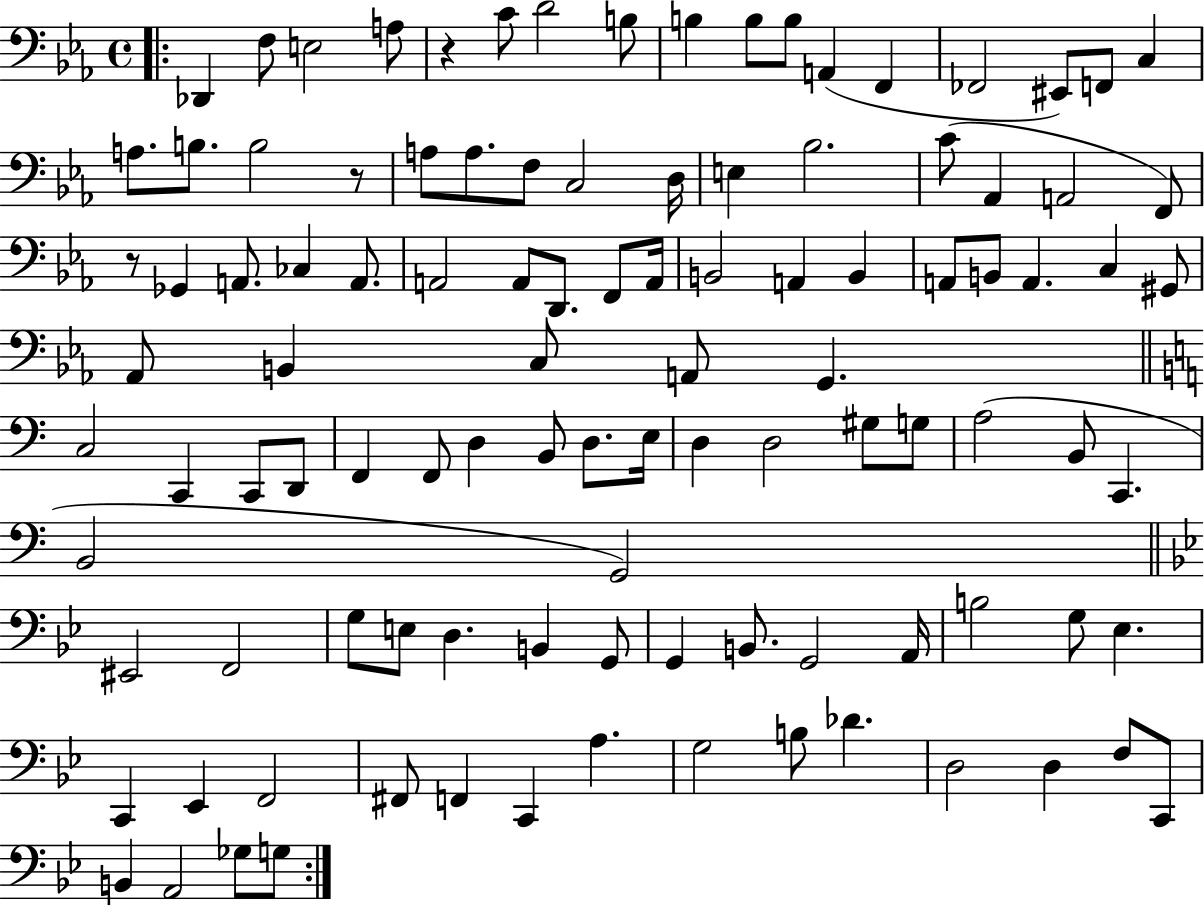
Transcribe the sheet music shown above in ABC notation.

X:1
T:
M:C
L:1/8
K:Eb clef=bass
|: _D,,2 F, =E,4 =A, | z2 C D4 =B, | =B,2 =B, =B, (=A,,2 F,,2 | _F,,4 ^E,,) =F,, C,2 |
=A,3/2 =B,3/2 =B,4 z | =A, =A,3/2 F, C,4 D,/2 | =E,2 B,6 | (C A,,2 =A,,4 F,,) |
z _G,,2 =A,,3/2 _C,2 =A,,3/2 | =A,,4 =A,, D,,3/2 F,, =A,,/2 | =B,,4 =A,,2 =B,,2 | =A,, =B,, =A,,3 C,2 ^G,, |
A,, =B,,2 C, =A,, G,,3 ||
K:C clef=bass
C,4 C,,2 C,, D,, | F,,2 F,, D,2 B,, D,3/2 E,/2 | D,2 D,4 ^G, =G, | (A,4 B,, C,,3 |
B,,4 G,,4) ||
K:Gm clef=bass
^E,,4 F,,4 | G, =E, D,3 =B,,2 G,, | G,,2 =B,,3/2 G,,4 A,,/2 | =B,4 G, E,3 |
C,,2 E,,2 F,,4 | ^F,, =F,,2 C,,2 A,3 | G,4 =B, _D3 | D,4 D,2 F, C,, |
=B,,2 A,,4 _G, =G, :|